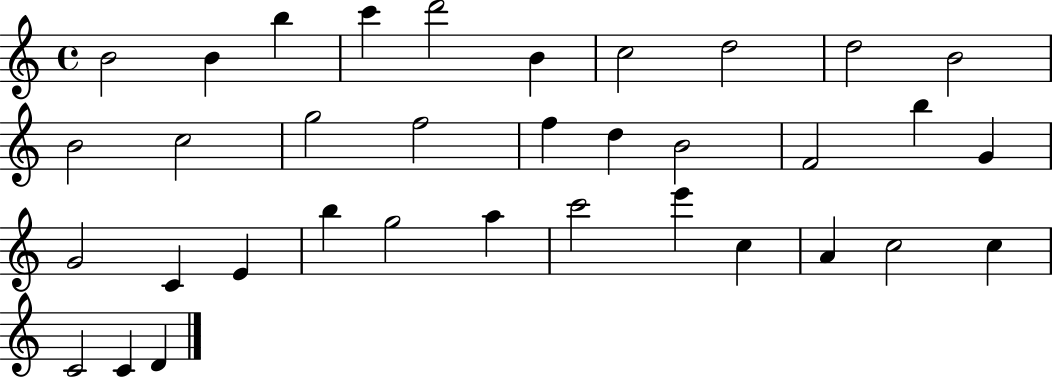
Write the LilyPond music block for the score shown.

{
  \clef treble
  \time 4/4
  \defaultTimeSignature
  \key c \major
  b'2 b'4 b''4 | c'''4 d'''2 b'4 | c''2 d''2 | d''2 b'2 | \break b'2 c''2 | g''2 f''2 | f''4 d''4 b'2 | f'2 b''4 g'4 | \break g'2 c'4 e'4 | b''4 g''2 a''4 | c'''2 e'''4 c''4 | a'4 c''2 c''4 | \break c'2 c'4 d'4 | \bar "|."
}